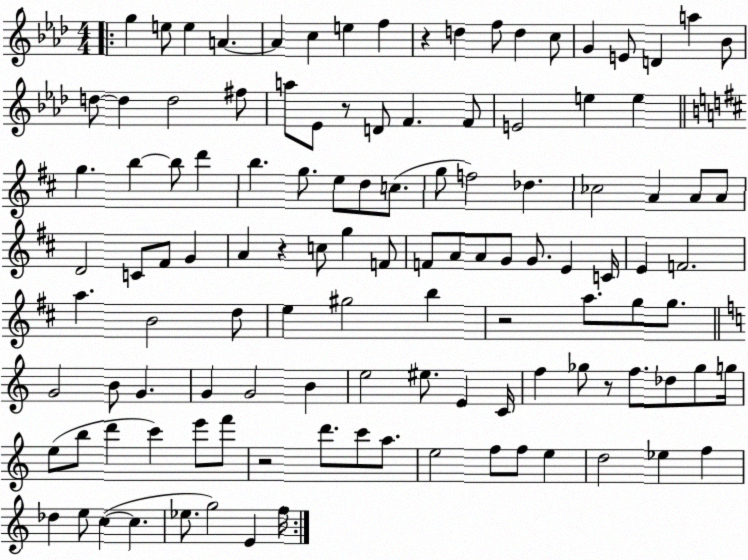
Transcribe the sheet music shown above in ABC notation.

X:1
T:
M:4/4
L:1/8
K:Ab
|: g2 =e =e2 =A3- | =A2 c2 =e2 f2 | z2 =d2 f =d2 c | G2 =E =D2 =a2 B |
=d- =d2 =d4 ^f | =a E z =D F3 F | =E4 =e2 =e2 ||
K:Bm
g3 b2- b d'2 | b3 g3/2 e d (=c3/2 | g =f4) _d3 | _c4 A2 A A |
D4 =C F G2 | A2 z2 =c g2 =F | =F A A G G3/2 E2 =C/2 | E2 =F6 |
a3 B4 d | e2 ^g4 b2 | z4 a3/2 g g3/2 ||
K:C
G4 B G3 | G2 G4 B2 | e4 ^e3/2 =E2 C/2 | f2 _g z f3/2 _d _g =g/2 |
(e b d'2 c'2) e' f' | z4 d'3/2 c' a3/2 | e4 f f e2 | d4 _e2 f2 |
_d2 e (c2- c3 | _e3/2 g4) =E2 f/2 :|